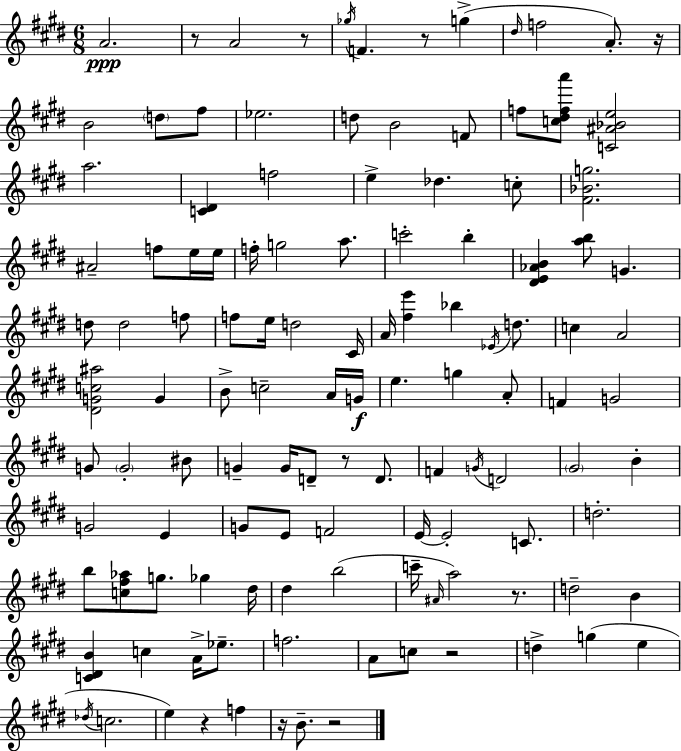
A4/h. R/e A4/h R/e {Gb5/s} F4/q. R/e G5/q {D#5/s} F5/h A4/e. R/s B4/h D5/e F#5/e Eb5/h. D5/e B4/h F4/e F5/e [C5,D#5,F5,A6]/e [C4,A#4,Bb4,E5]/h A5/h. [C4,D#4]/q F5/h E5/q Db5/q. C5/e [F#4,Bb4,G5]/h. A#4/h F5/e E5/s E5/s F5/s G5/h A5/e. C6/h B5/q [D#4,E4,Ab4,B4]/q [A5,B5]/e G4/q. D5/e D5/h F5/e F5/e E5/s D5/h C#4/s A4/s [F#5,E6]/q Bb5/q {Eb4/s} D5/e. C5/q A4/h [D#4,G4,C5,A#5]/h G4/q B4/e C5/h A4/s G4/s E5/q. G5/q A4/e F4/q G4/h G4/e G4/h B#4/e G4/q G4/s D4/e R/e D4/e. F4/q {G4/s} D4/h G#4/h B4/q G4/h E4/q G4/e E4/e F4/h E4/s E4/h C4/e. D5/h. B5/e [C5,F#5,Ab5]/e G5/e. Gb5/q D#5/s D#5/q B5/h C6/s {A#4/s} A5/h R/e. D5/h B4/q [C4,D#4,B4]/q C5/q A4/s Eb5/e. F5/h. A4/e C5/e R/h D5/q G5/q E5/q {Db5/s} C5/h. E5/q R/q F5/q R/s B4/e. R/h